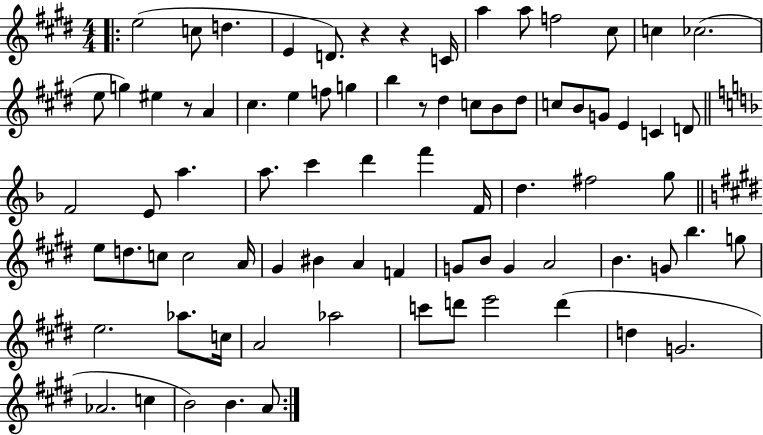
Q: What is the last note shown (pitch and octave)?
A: A4